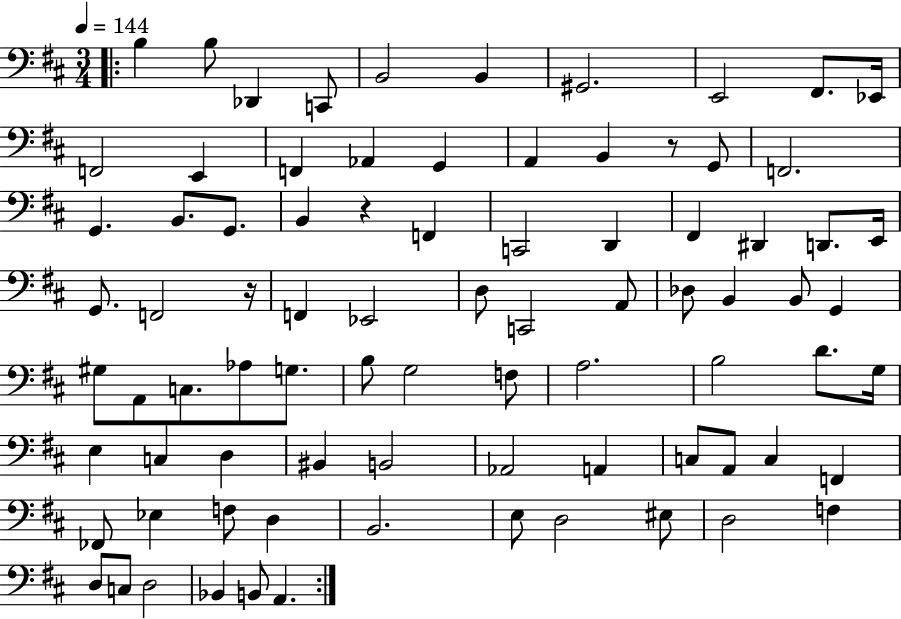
B3/q B3/e Db2/q C2/e B2/h B2/q G#2/h. E2/h F#2/e. Eb2/s F2/h E2/q F2/q Ab2/q G2/q A2/q B2/q R/e G2/e F2/h. G2/q. B2/e. G2/e. B2/q R/q F2/q C2/h D2/q F#2/q D#2/q D2/e. E2/s G2/e. F2/h R/s F2/q Eb2/h D3/e C2/h A2/e Db3/e B2/q B2/e G2/q G#3/e A2/e C3/e. Ab3/e G3/e. B3/e G3/h F3/e A3/h. B3/h D4/e. G3/s E3/q C3/q D3/q B#2/q B2/h Ab2/h A2/q C3/e A2/e C3/q F2/q Fb2/e Eb3/q F3/e D3/q B2/h. E3/e D3/h E#3/e D3/h F3/q D3/e C3/e D3/h Bb2/q B2/e A2/q.